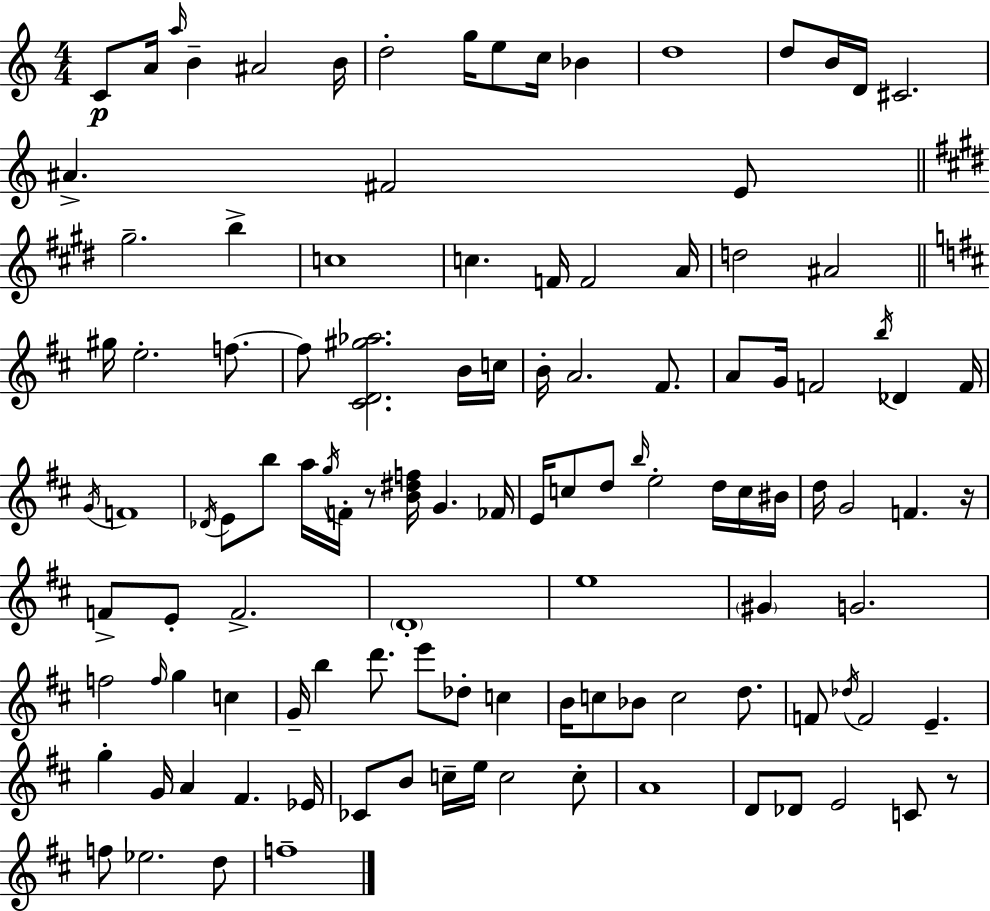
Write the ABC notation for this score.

X:1
T:
M:4/4
L:1/8
K:C
!p!C A/2 {a/2} !tenuto!B2 ^A4 B/2 | .d4 g/2 e c/2 _B2 | d8 | d B/2 D/2 ^C6 |
!accent!^A3 ^F4 E ||
K:E
!tenuto!g6 !accent!b2 | =c8 | =c3 =F/2 =F4 A/2 | =d4 ^A4 ||
K:Bm
^g/2 .e6 =f3/2- | =f [CD^g_a]6 B/2 =c/2 | .B/2 A6 F3/2 | A G/2 =F4 {/b/2} _D2 =F/2 |
{/G/2} =F8 | {/_D/2} E b a/2 {/g/2} .=F/2 z [B^d=f]/2 G3 _F/2 | E/2 =c d {b/2} .e4 d/2 =c/2 ^B/2 | d/2 G4 =F3 z/2 |
!accent!=F .E !accent!=F6 | .D8 | e8 | ^G2 =G6 |
=f4 {=f/2} g2 =c2 | !tenuto!G/2 b2 d'3/2 e' ._d =c2 | B/2 =c _B =c4 d3/2 | =F {/_d/2} =F4 !tenuto!E3 |
.g2 G/2 A2 F3 _E/2 | _C B !tenuto!=c/2 e/2 =c4 .=c | A8 | D _D E4 =C z |
=f _e6 d | !tenuto!=f8 |]